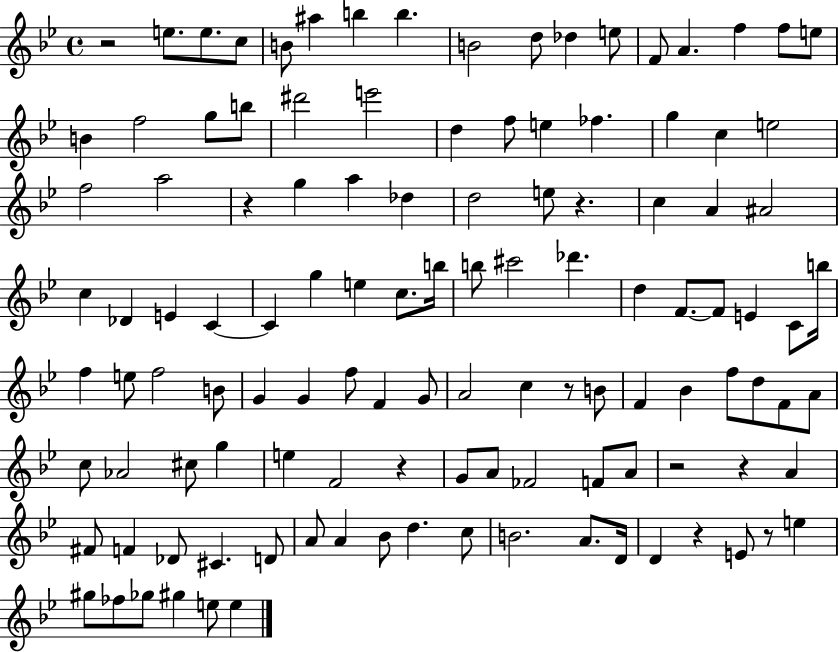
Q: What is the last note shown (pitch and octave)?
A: E5